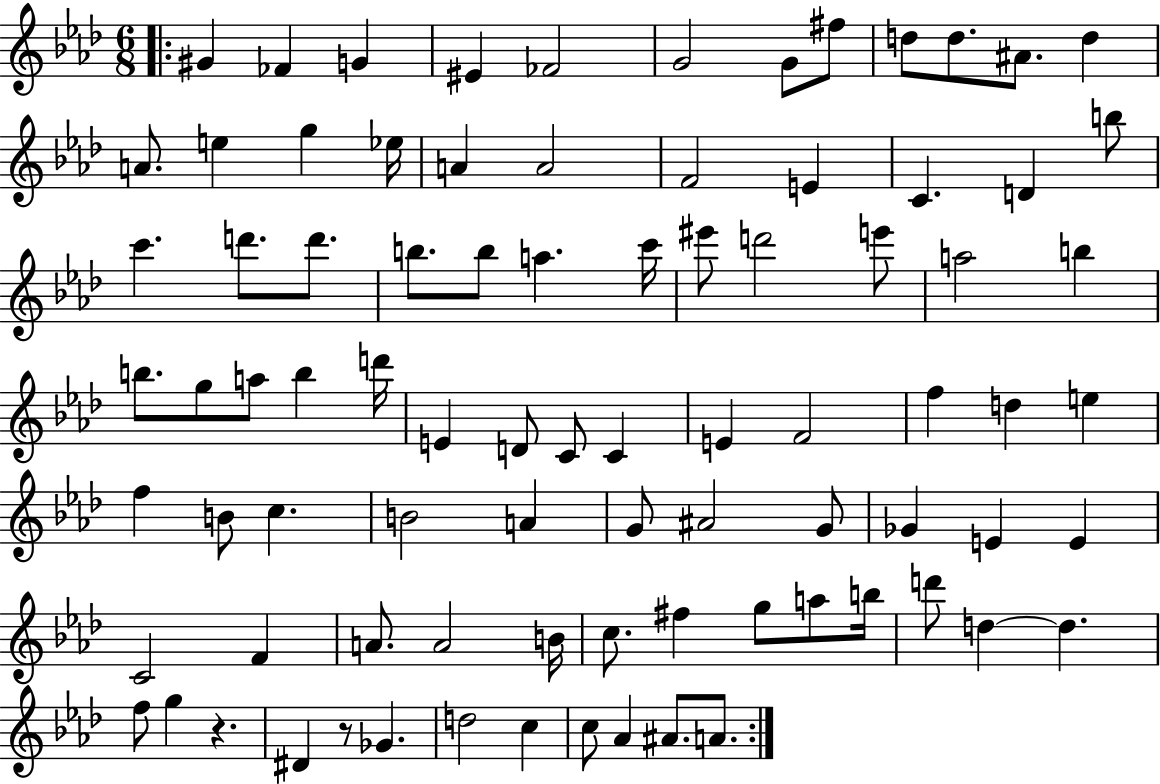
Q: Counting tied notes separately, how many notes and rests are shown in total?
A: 85